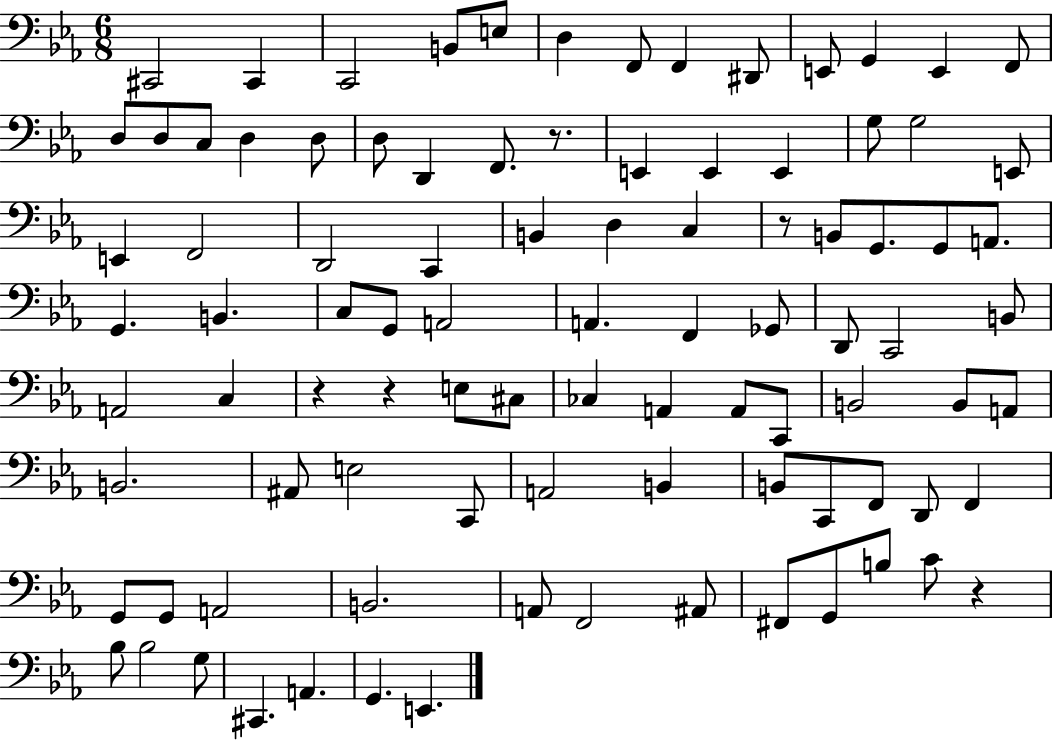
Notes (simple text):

C#2/h C#2/q C2/h B2/e E3/e D3/q F2/e F2/q D#2/e E2/e G2/q E2/q F2/e D3/e D3/e C3/e D3/q D3/e D3/e D2/q F2/e. R/e. E2/q E2/q E2/q G3/e G3/h E2/e E2/q F2/h D2/h C2/q B2/q D3/q C3/q R/e B2/e G2/e. G2/e A2/e. G2/q. B2/q. C3/e G2/e A2/h A2/q. F2/q Gb2/e D2/e C2/h B2/e A2/h C3/q R/q R/q E3/e C#3/e Cb3/q A2/q A2/e C2/e B2/h B2/e A2/e B2/h. A#2/e E3/h C2/e A2/h B2/q B2/e C2/e F2/e D2/e F2/q G2/e G2/e A2/h B2/h. A2/e F2/h A#2/e F#2/e G2/e B3/e C4/e R/q Bb3/e Bb3/h G3/e C#2/q. A2/q. G2/q. E2/q.